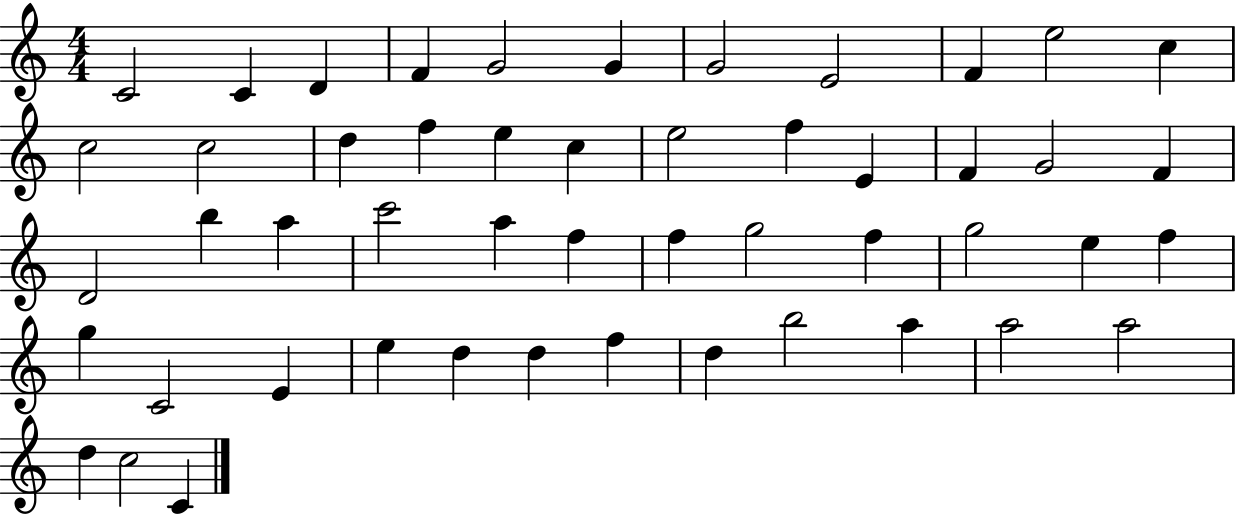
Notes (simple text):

C4/h C4/q D4/q F4/q G4/h G4/q G4/h E4/h F4/q E5/h C5/q C5/h C5/h D5/q F5/q E5/q C5/q E5/h F5/q E4/q F4/q G4/h F4/q D4/h B5/q A5/q C6/h A5/q F5/q F5/q G5/h F5/q G5/h E5/q F5/q G5/q C4/h E4/q E5/q D5/q D5/q F5/q D5/q B5/h A5/q A5/h A5/h D5/q C5/h C4/q